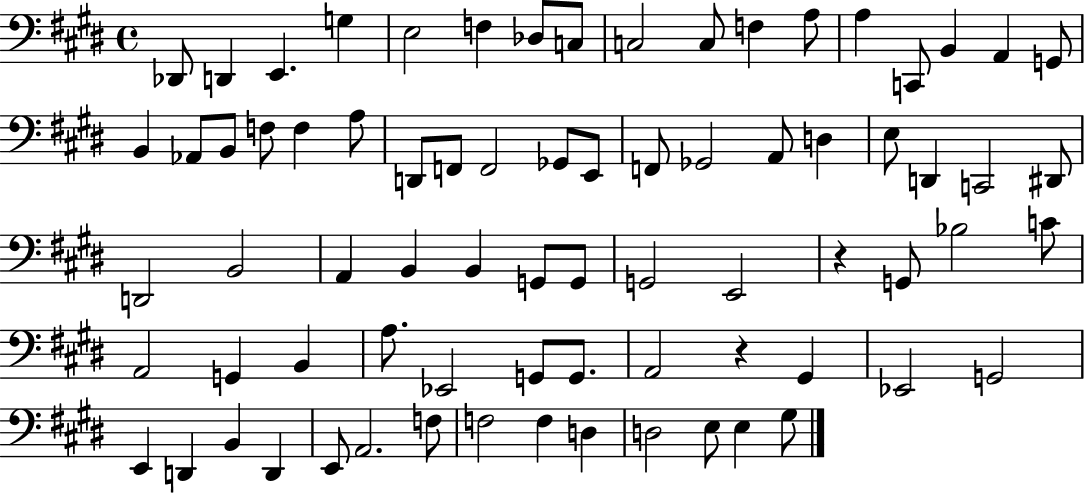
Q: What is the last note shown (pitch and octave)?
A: G#3